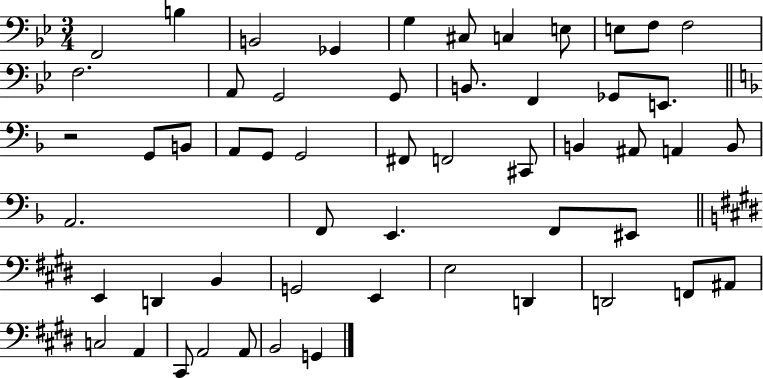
F2/h B3/q B2/h Gb2/q G3/q C#3/e C3/q E3/e E3/e F3/e F3/h F3/h. A2/e G2/h G2/e B2/e. F2/q Gb2/e E2/e. R/h G2/e B2/e A2/e G2/e G2/h F#2/e F2/h C#2/e B2/q A#2/e A2/q B2/e A2/h. F2/e E2/q. F2/e E#2/e E2/q D2/q B2/q G2/h E2/q E3/h D2/q D2/h F2/e A#2/e C3/h A2/q C#2/e A2/h A2/e B2/h G2/q